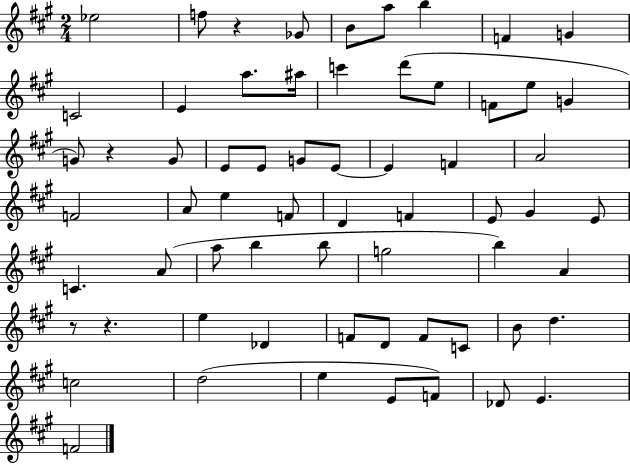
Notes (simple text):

Eb5/h F5/e R/q Gb4/e B4/e A5/e B5/q F4/q G4/q C4/h E4/q A5/e. A#5/s C6/q D6/e E5/e F4/e E5/e G4/q G4/e R/q G4/e E4/e E4/e G4/e E4/e E4/q F4/q A4/h F4/h A4/e E5/q F4/e D4/q F4/q E4/e G#4/q E4/e C4/q. A4/e A5/e B5/q B5/e G5/h B5/q A4/q R/e R/q. E5/q Db4/q F4/e D4/e F4/e C4/e B4/e D5/q. C5/h D5/h E5/q E4/e F4/e Db4/e E4/q. F4/h